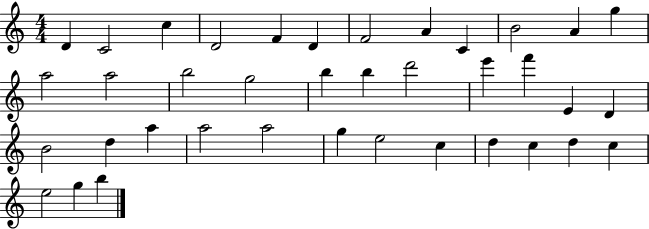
D4/q C4/h C5/q D4/h F4/q D4/q F4/h A4/q C4/q B4/h A4/q G5/q A5/h A5/h B5/h G5/h B5/q B5/q D6/h E6/q F6/q E4/q D4/q B4/h D5/q A5/q A5/h A5/h G5/q E5/h C5/q D5/q C5/q D5/q C5/q E5/h G5/q B5/q